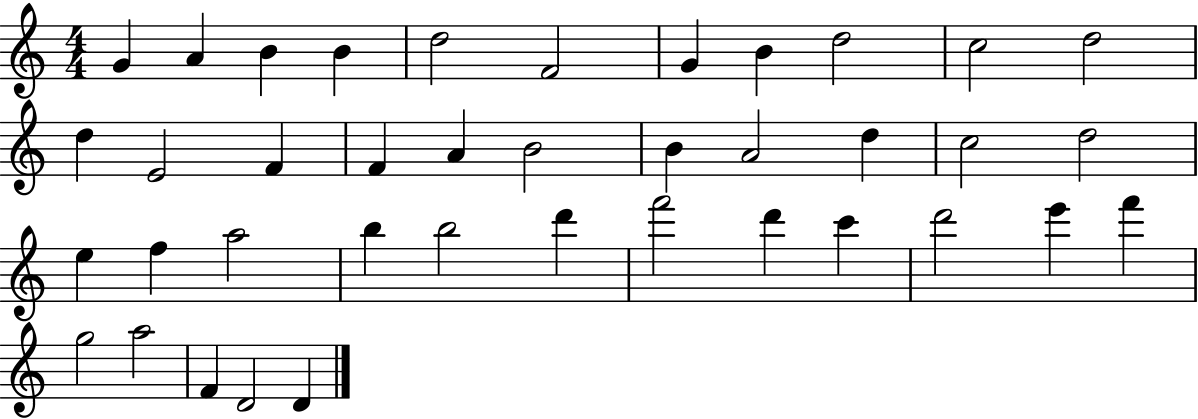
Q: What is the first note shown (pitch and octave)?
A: G4